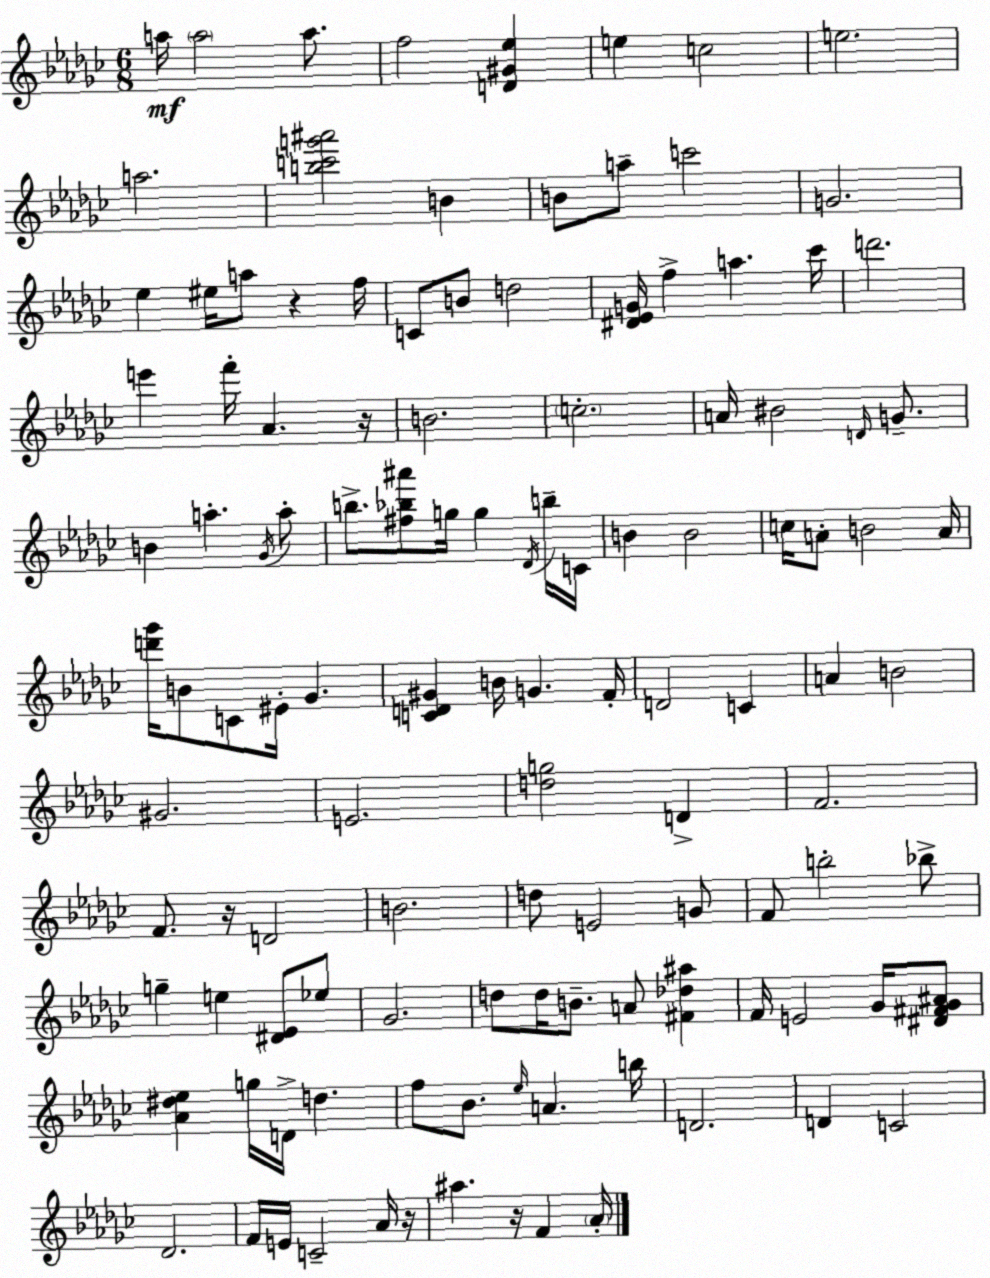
X:1
T:
M:6/8
L:1/8
K:Ebm
!mf!=a/2 =a4 =a3/2 | f4 [=D^Ge]2 | =e2 =c4 | =e6 |
=a6 | [=b=c'=g'^a']4 =B2 | =B !tenuto!=a =c'4 | =G6 |
e2 ^e/2 =a z2 f/2 | =C =B =d4 | [^DE=G]/2 !accent!f2 =a3 c'/2 | =d'6 |
=e'2 .f'/2 A3 z/2 | =B6 | .=c6 | =A/2 ^B4 {=D/2} !tenuto!=G3/2 |
=B2 .=a3 {/G/2} .=a | !accent!=b3/2 [^f_b^a'] =g/2 =g2 {/D/2} !tenuto!=b/2 =C/2 | =B2 =B4 | =c/2 .=A =B4 =A/2 |
[=d'g']/2 =B =C .^E/2 G3 | [=C=D^G]2 =B/2 =G3 .F/2 | =D4 =C2 | =A2 =B4 |
^G6 | =E6 | [=d=g]4 !accent!=D2 | F6 |
F3/2 z/2 =D4 | =B6 | =d =E4 =G | F .=b4 !accent!_b |
!tenuto!=g2 =e2 [^D_E] _e | G6 | =d =d/2 !tenuto!=B3/2 =A [^F_d^a]2 | F/2 =E4 G/2 [^D^FG^A] |
[A^de]2 =g/2 !accent!=D/2 =d3 | f B3/2 {e/2} =A3 =b/2 | =D6 | =D2 =C4 |
D6 | F/2 =E/2 !tenuto!=C4 A/2 z/2 | ^a3 z/2 F2 ._A/2 |]